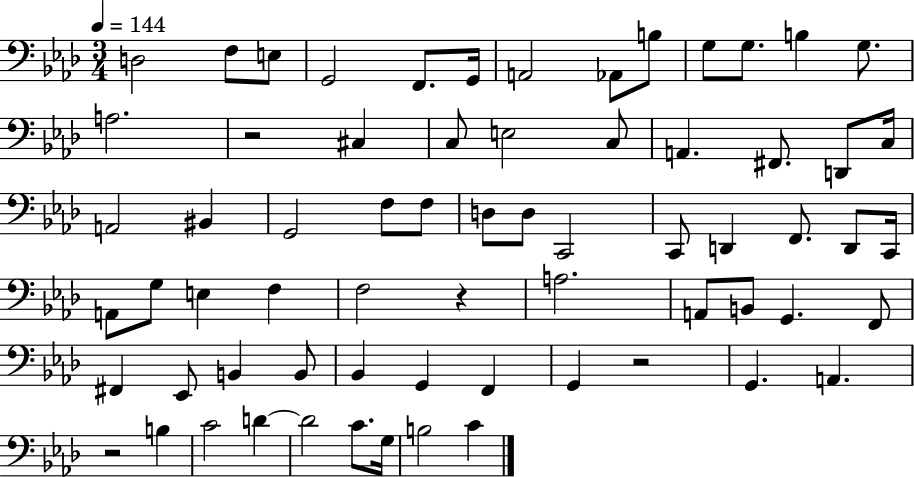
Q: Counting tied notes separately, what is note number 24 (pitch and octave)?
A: B#2